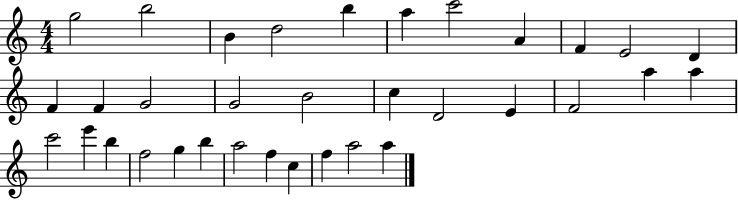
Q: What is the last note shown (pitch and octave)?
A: A5